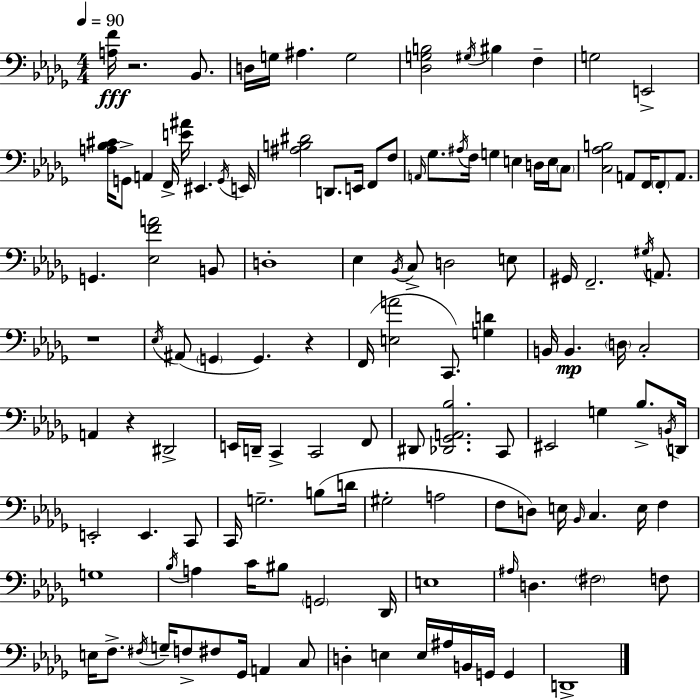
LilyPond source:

{
  \clef bass
  \numericTimeSignature
  \time 4/4
  \key bes \minor
  \tempo 4 = 90
  <a f'>16\fff r2. bes,8. | d16 g16 ais4. g2 | <des g b>2 \acciaccatura { gis16 } bis4 f4-- | g2 e,2-> | \break <a bes cis'>16 g,8-> a,4 f,16-> <e' ais'>16 eis,4. \acciaccatura { g,16 } e,16 | <ais b dis'>2 d,8. e,16 f,8 f8 | \grace { a,16 } ges8. \acciaccatura { ais16 } f16 g4 e4 d16 e16 \parenthesize c8 | <c aes b>2 a,8 f,16 \parenthesize f,8-. a,8. | \break g,4. <ees f' a'>2 b,8 | d1-. | ees4 \acciaccatura { bes,16 } c8-> d2 e8 | gis,16 f,2.-- \acciaccatura { gis16 } a,8. | \break r1 | \acciaccatura { ees16 }( ais,8 \parenthesize g,4 g,4.) r4 | f,16( <e a'>2 c,8.) <g d'>4 | b,16 b,4.\mp \parenthesize d16 c2-. | \break a,4 r4 dis,2-> | e,16 d,16-- c,4-> c,2 f,8 | dis,8 <des, ges, a, bes>2. c,8 | eis,2 g4 bes8.-> \acciaccatura { b,16 } d,16 | \break e,2-. e,4. c,8 | c,16 g2.-- b8( d'16 | gis2-. a2 | f8 d8) e16 \grace { bes,16 } c4. e16 f4 | \break g1 | \acciaccatura { bes16 } a4 c'16 bis8 \parenthesize g,2 des,16 | e1 | \grace { ais16 } d4. \parenthesize fis2 f8 | \break e16 f8.-> \acciaccatura { fis16 } g16-- f8-> fis8 ges,16 a,4 c8 | d4-. e4 e16 ais16 b,16 g,16 g,4 | d,1-> | \bar "|."
}